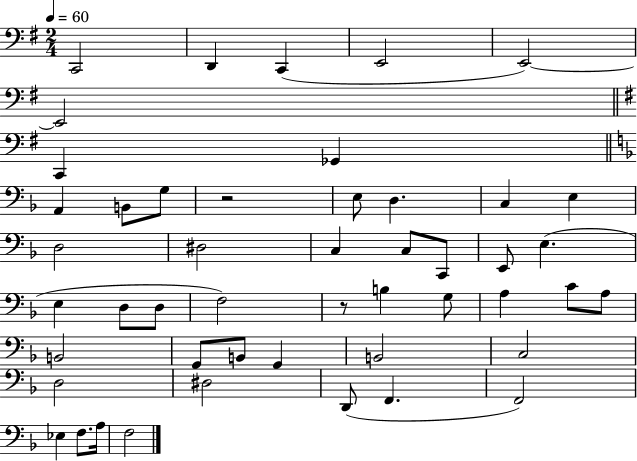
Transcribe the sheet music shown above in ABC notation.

X:1
T:
M:2/4
L:1/8
Q:1/4=60
K:G clef=bass
C,,4 | D,,2 (C,,2 | E,,4 | E,,4-) |
E,,4 ||
K:Em clef=bass
C,,2 _G,,2 ||
K:F clef=bass
A,,2 =B,, G, | z4 | E, D,3 | C,2 E,2 |
D,4 | ^D,4 | C,2 C, C,, | E,, (E,3 |
E,2 D, D, | F,4) | z =B,2 G, | A,2 C A, |
=B,,4 | G,, =B,, G,,2 | =B,,4 | C,4 |
D,4 | ^D,4 | (D,, F,,3 | F,,4) |
_E,2 F,3/2 A,/2 | F,4 |]